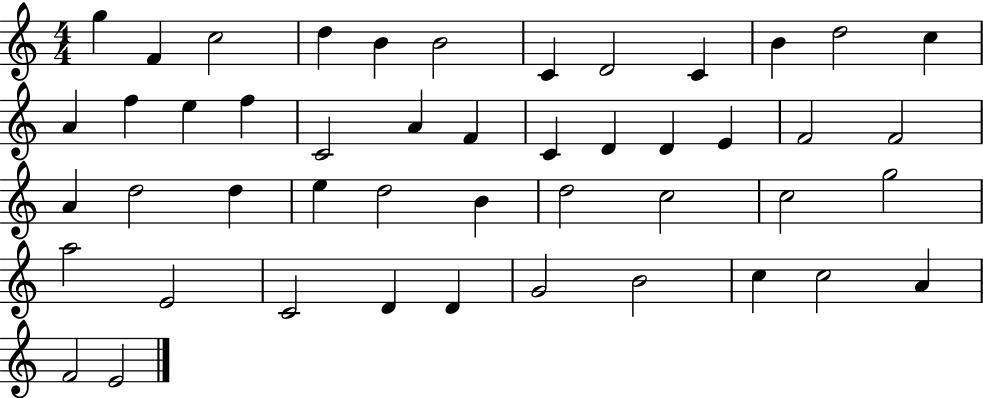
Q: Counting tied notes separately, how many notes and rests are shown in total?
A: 47